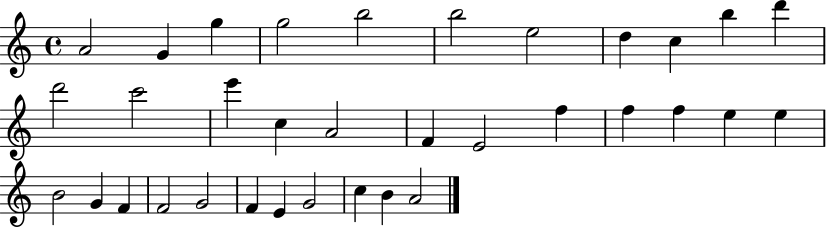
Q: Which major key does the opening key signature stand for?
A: C major